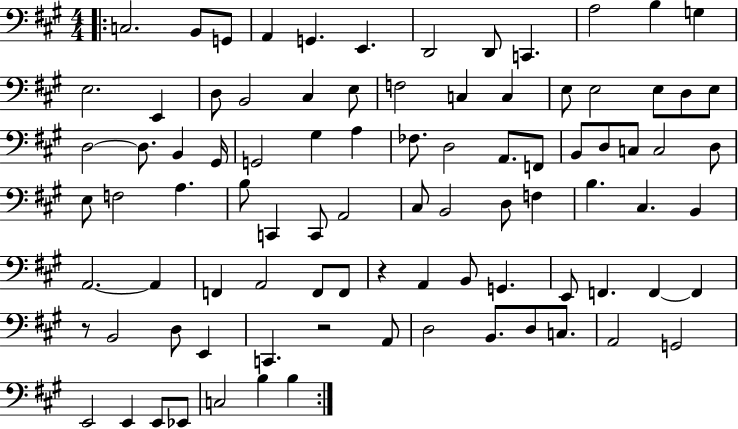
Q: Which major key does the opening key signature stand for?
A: A major